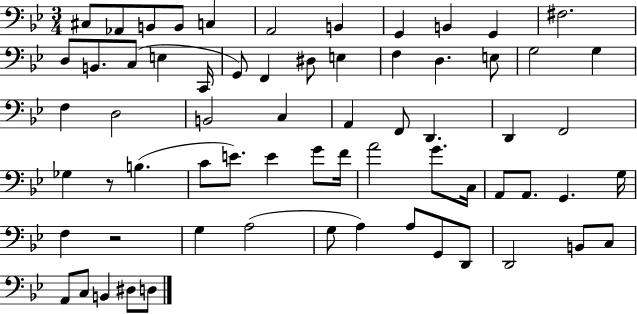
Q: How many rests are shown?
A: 2